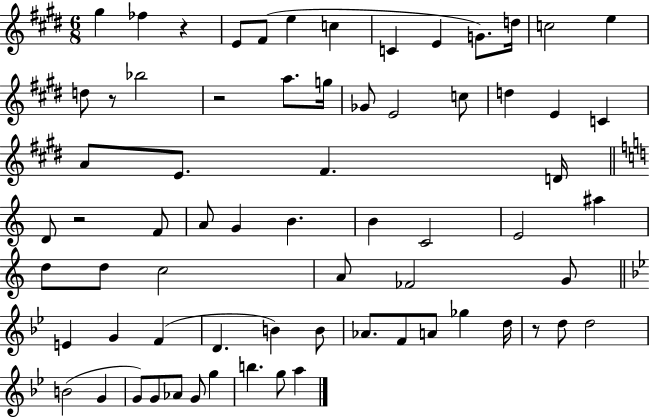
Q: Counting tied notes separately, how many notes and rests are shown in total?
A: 69